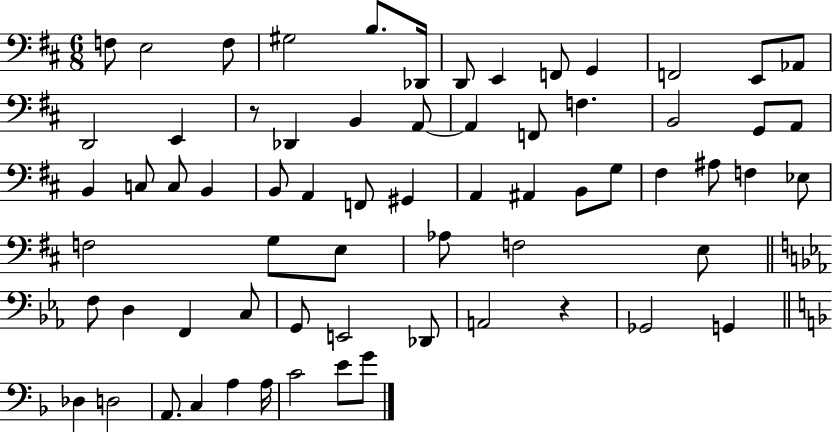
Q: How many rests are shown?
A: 2